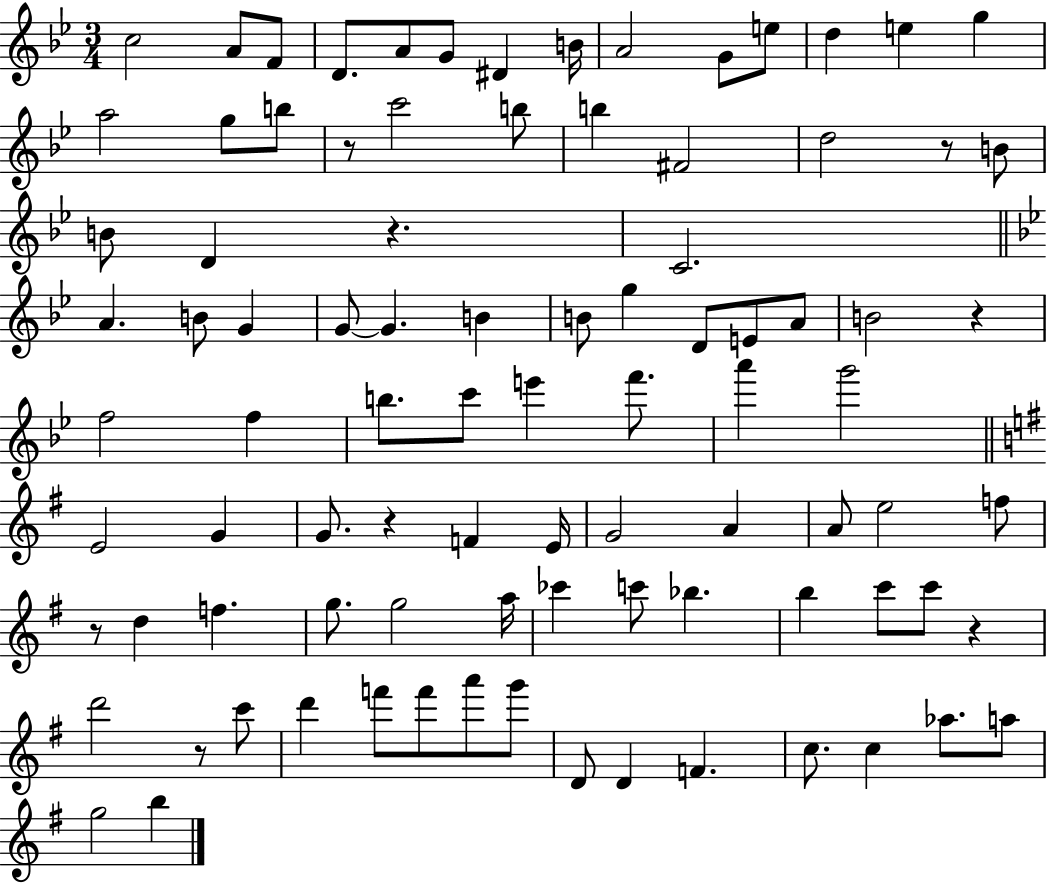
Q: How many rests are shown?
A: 8